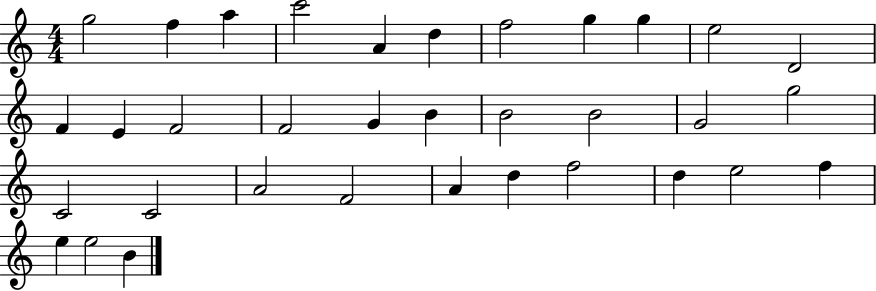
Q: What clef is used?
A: treble